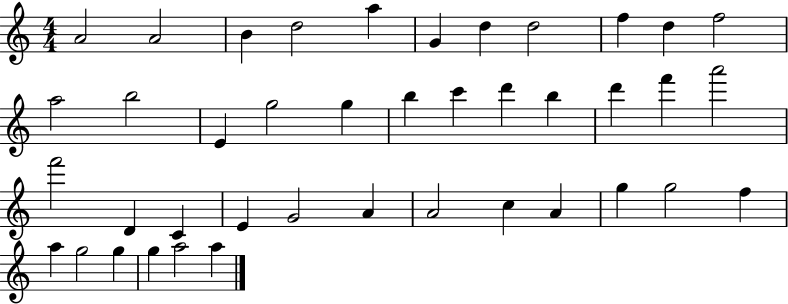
A4/h A4/h B4/q D5/h A5/q G4/q D5/q D5/h F5/q D5/q F5/h A5/h B5/h E4/q G5/h G5/q B5/q C6/q D6/q B5/q D6/q F6/q A6/h F6/h D4/q C4/q E4/q G4/h A4/q A4/h C5/q A4/q G5/q G5/h F5/q A5/q G5/h G5/q G5/q A5/h A5/q